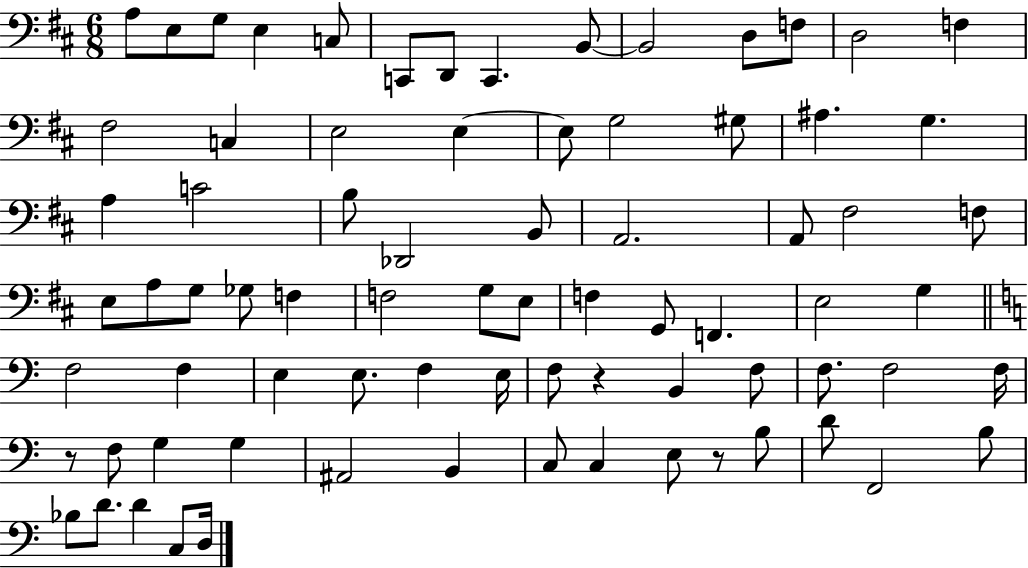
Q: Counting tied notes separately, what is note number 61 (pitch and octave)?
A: A#2